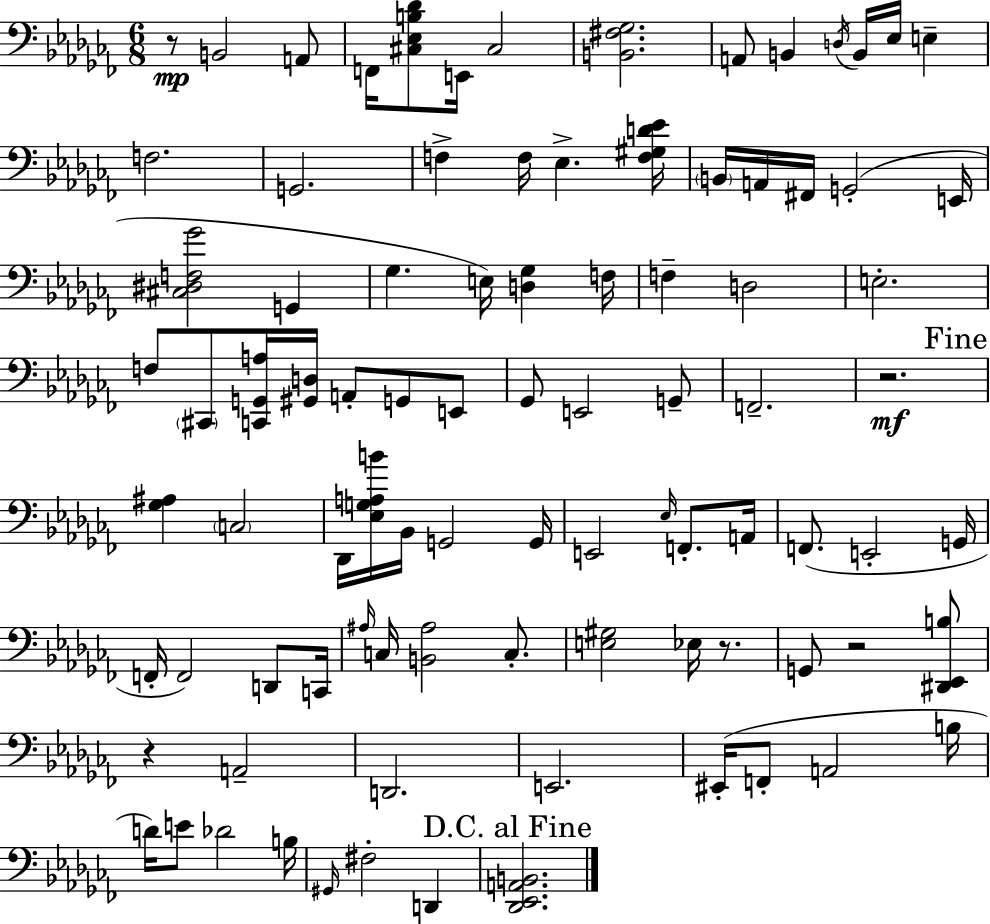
{
  \clef bass
  \numericTimeSignature
  \time 6/8
  \key aes \minor
  r8\mp b,2 a,8 | f,16 <cis ees b des'>8 e,16 cis2 | <b, fis ges>2. | a,8 b,4 \acciaccatura { d16 } b,16 ees16 e4-- | \break f2. | g,2. | f4-> f16 ees4.-> <f gis d' ees'>16 | \parenthesize b,16 a,16 fis,16 g,2-.( e,16 | \break <cis dis f ges'>2 g,4 | ges4. e16) <d ges>4 f16 | f4-- d2 | e2.-. | \break f8 \parenthesize cis,8 <c, g, a>16 <gis, d>16 a,8-. g,8 e,8 | ges,8 e,2 g,8-- | f,2.-- | r2.\mf | \break \once \override Score.RehearsalMark.break-visibility = #begin-of-line-invisible \once \override Score.RehearsalMark.self-alignment-X = #RIGHT \mark "Fine" <ges ais>4 \parenthesize c2 | des,16 <ees g a b'>16 bes,16 g,2 g,16 | e,2 \grace { ees16 } f,8.-. a,16 | f,8.( e,2-. g,16 | \break f,16-. f,2) d,8 c,16 | \grace { ais16 } c16 <b, ais>2 c8.-. | <e gis>2 ees16 r8. | g,8 r2 <dis, ees, b>8 | \break r4 a,2-- | d,2. | e,2. | eis,16-.( f,8-. a,2 b16 | \break d'16) e'8 des'2 b16 | \grace { gis,16 } fis2-. d,4 | <des, ees, a, b,>2. | \once \override Score.RehearsalMark.break-visibility = #begin-of-line-invisible \once \override Score.RehearsalMark.self-alignment-X = #RIGHT \mark "D.C. al Fine" \bar "|."
}